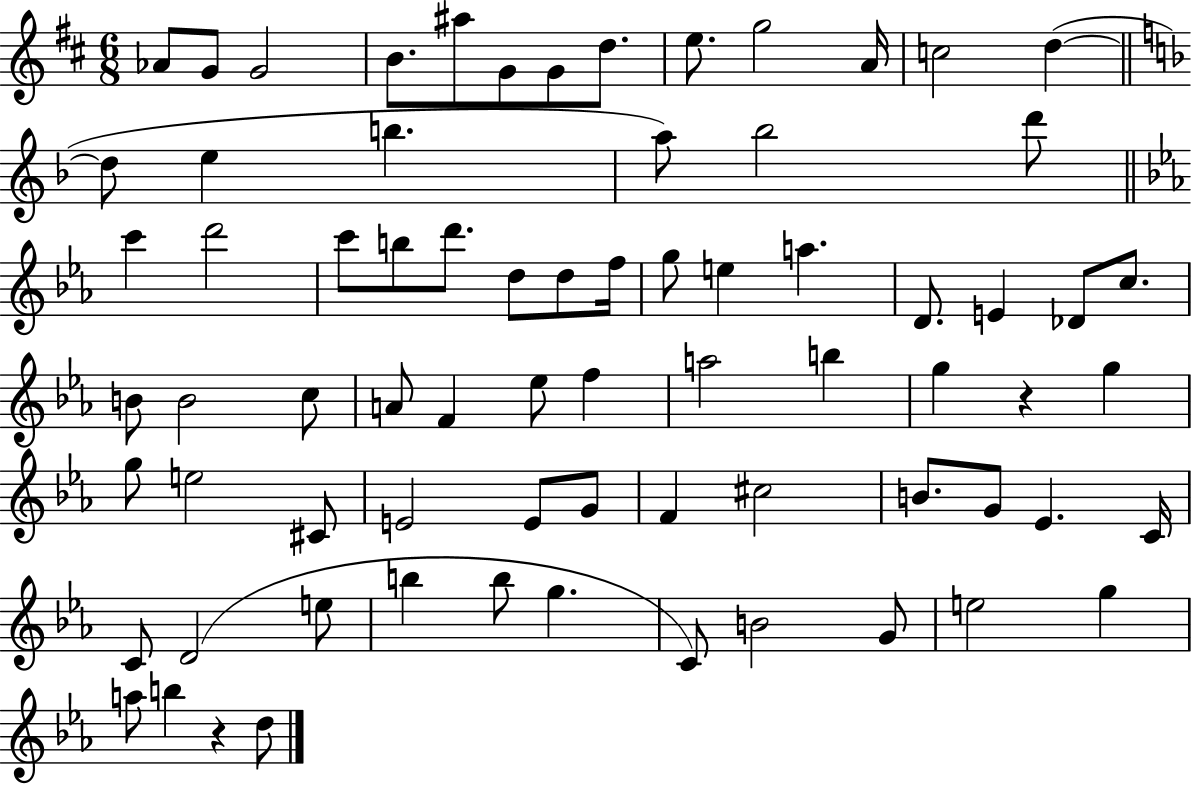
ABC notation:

X:1
T:
M:6/8
L:1/8
K:D
_A G G4 | B3/2 ^a G G d3/2 | e3/2 g4 A/2 | =c4 (d2- ||
K:Dm
d e2 =b3 | a) b4 d' ||
K:Eb
c'2 d'4 | c' =b d'3/2 d d f/2 | g =e2 =a3 | D3/2 =E2 _D c3/2 |
=B =B4 c | =A F2 e f2 | =a4 =b2 | g2 z2 g2 |
g =e4 ^C | =E4 =E G | F2 ^c4 | =B3/2 G E3 C/2 |
C (D4 =e | =b2 =b g3 | C) =B4 G | =e4 g2 |
=a =b2 z2 d |]